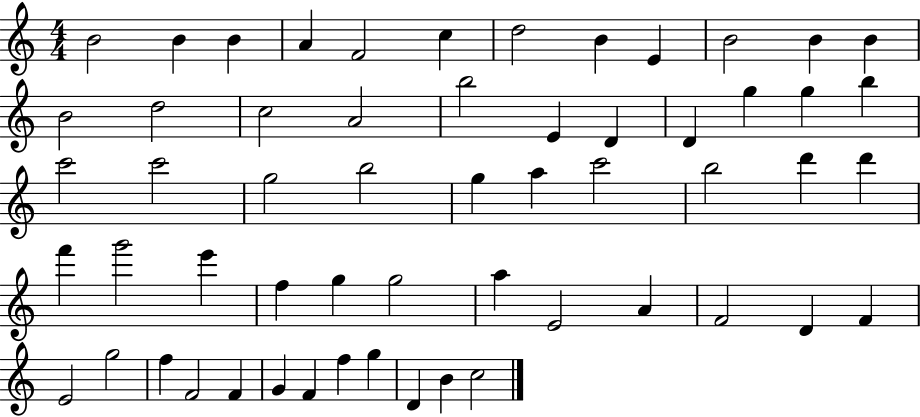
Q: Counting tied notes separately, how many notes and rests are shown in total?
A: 57